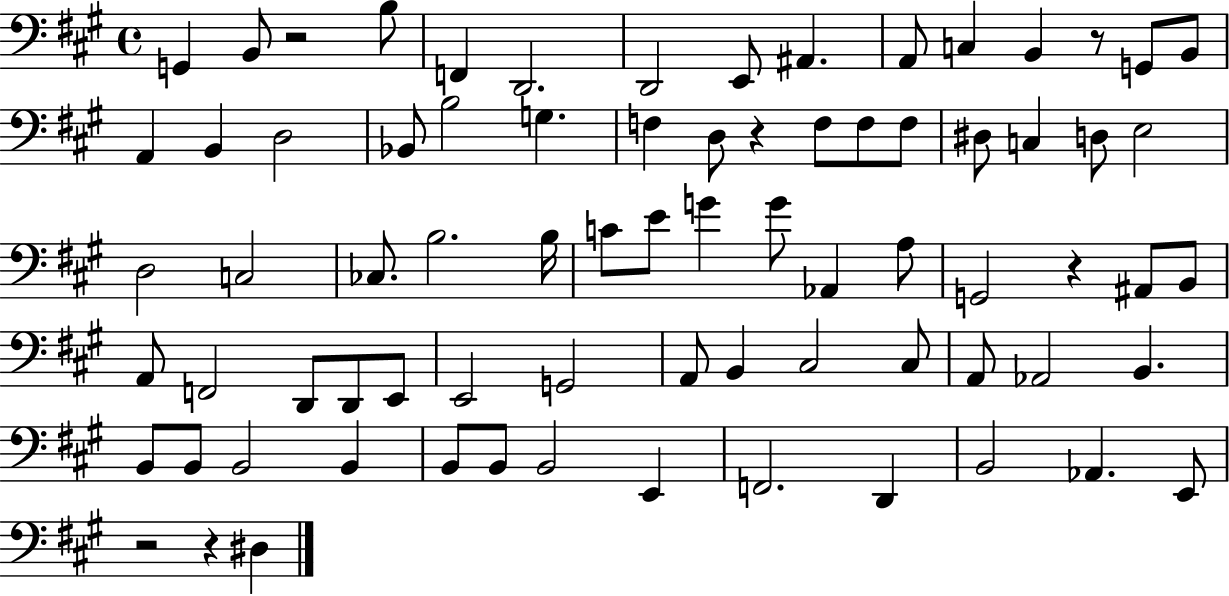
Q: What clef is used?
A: bass